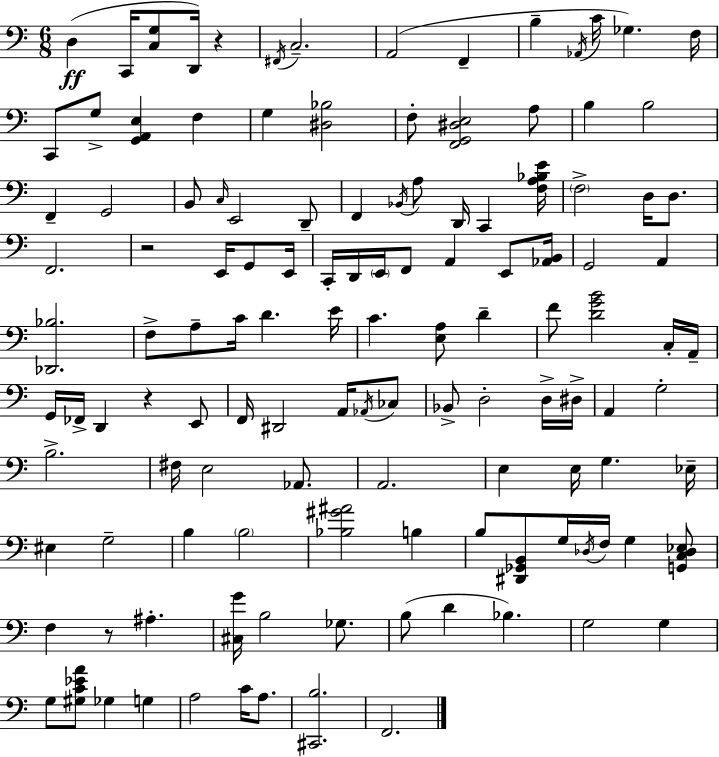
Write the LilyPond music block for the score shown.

{
  \clef bass
  \numericTimeSignature
  \time 6/8
  \key a \minor
  d4(\ff c,16 <c g>8 d,16) r4 | \acciaccatura { fis,16 } c2.-- | a,2( f,4-- | b4-- \acciaccatura { aes,16 } c'16 ges4.) f16 | \break c,8 g8-> <g, a, e>4 f4 | g4 <dis bes>2 | f8-. <f, g, dis e>2 a8 | b4 b2 | \break f,4-- g,2 | b,8 \grace { c16 } e,2 d,8-- | f,4 \acciaccatura { bes,16 } a8 d,16 c,4 <f a bes e'>16 | \parenthesize f2-> d16 d8. | \break f,2. | r2 e,16 g,8 e,16 | c,16-. d,16 \parenthesize e,16 f,8 a,4 e,8 <aes, b,>16 | g,2 a,4 | \break <des, bes>2. | f8-> a8-- c'16 d'4. e'16 | c'4. <e a>8 d'4-- | f'8 <d' g' b'>2 c16-. a,16-- | \break g,16 fes,16-> d,4 r4 e,8 | f,16 dis,2 a,16 \acciaccatura { aes,16 } ces8 | bes,8-> d2-. d16-> dis16-> | a,4 g2-. | \break b2.-> | fis16 e2 aes,8. | a,2. | e4 e16 g4. ees16-- | \break eis4 g2-- | b4 \parenthesize b2 | <bes gis' ais'>2 b4 | b8 <dis, ges, b,>8 g16 \acciaccatura { des16 } f16 g4 <g, c des ees>8 | \break f4 r8 ais4.-. | <cis g'>16 b2 ges8. | b8( d'4 bes4.) | g2 g4 | \break g8 <gis c' ees' a'>8 ges4 g4 | a2 c'16 a8. | <cis, b>2. | f,2. | \break \bar "|."
}